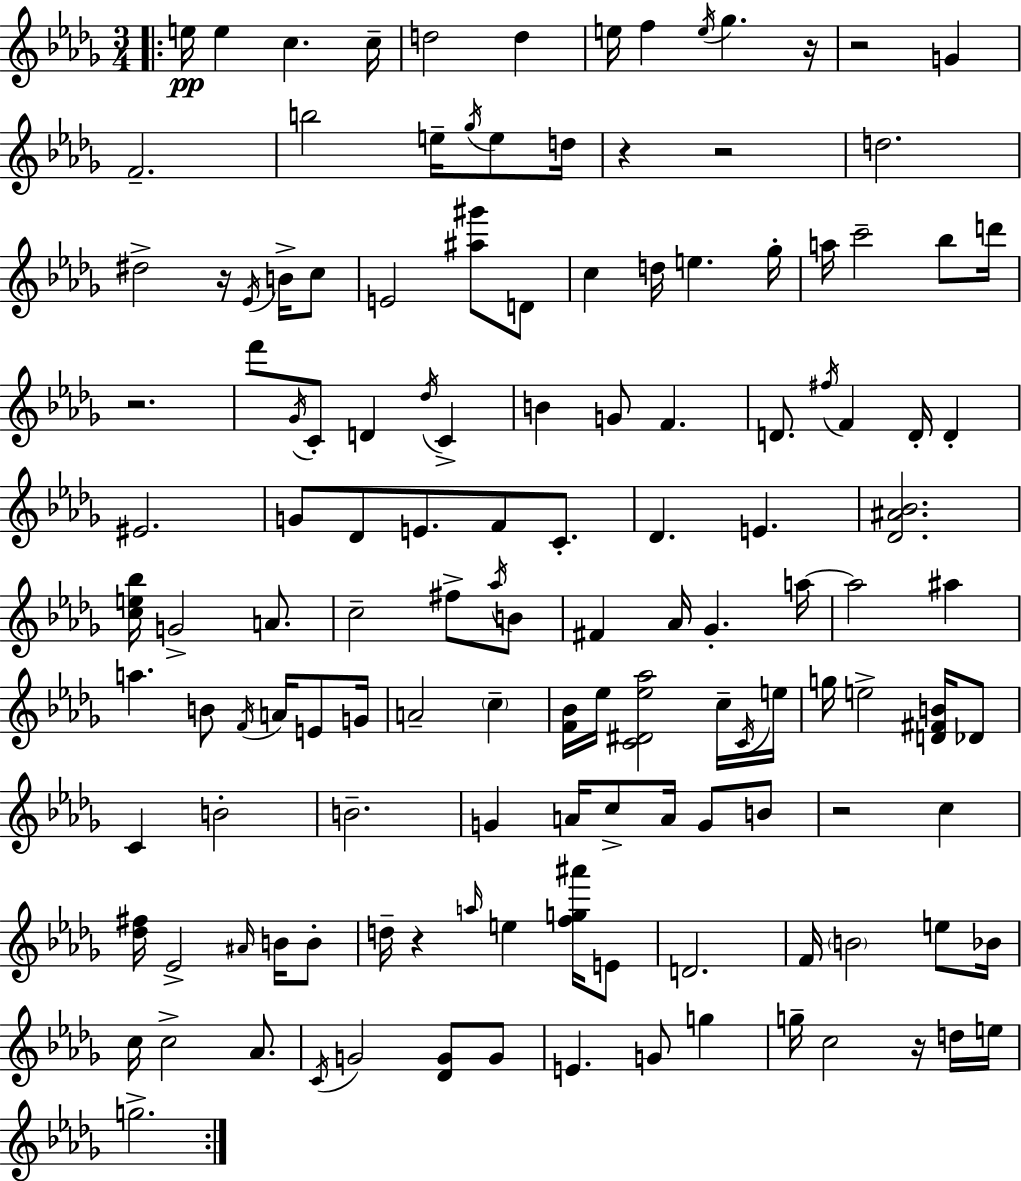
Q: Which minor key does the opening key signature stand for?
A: Bb minor